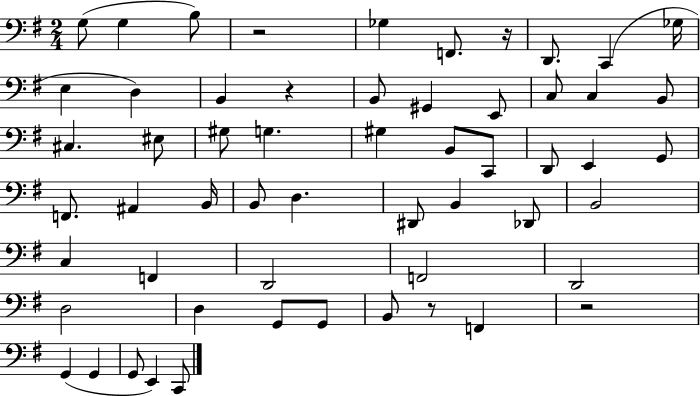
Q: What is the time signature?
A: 2/4